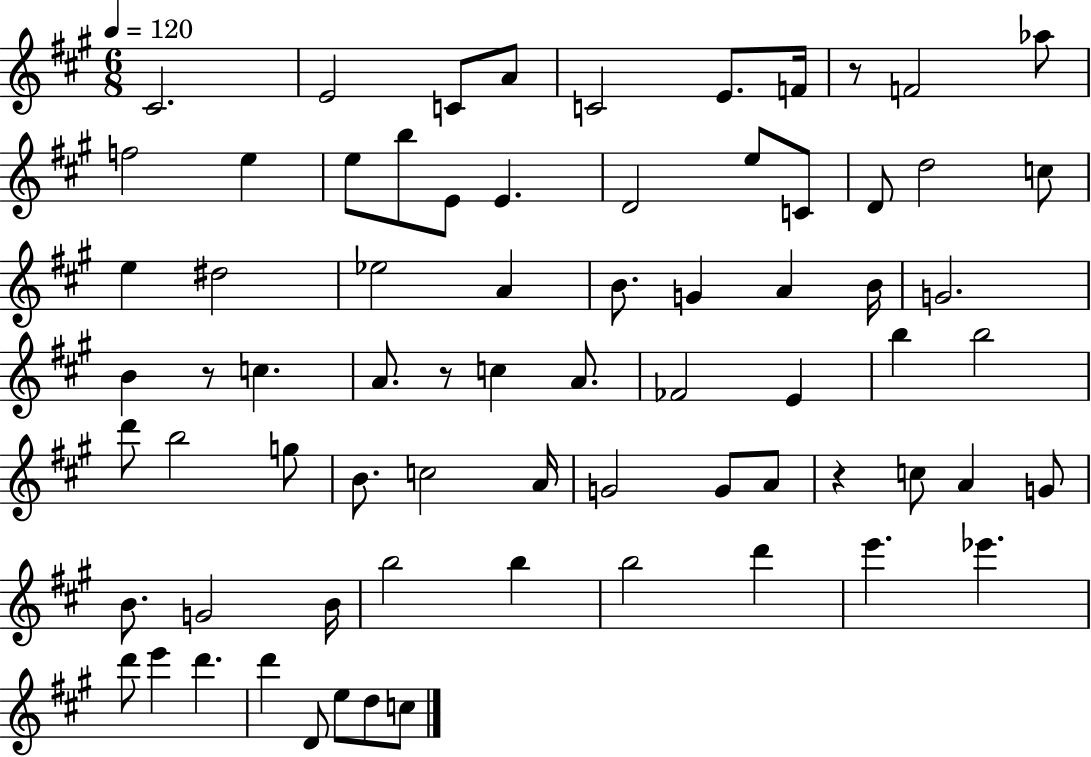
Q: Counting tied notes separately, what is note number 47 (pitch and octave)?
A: G4